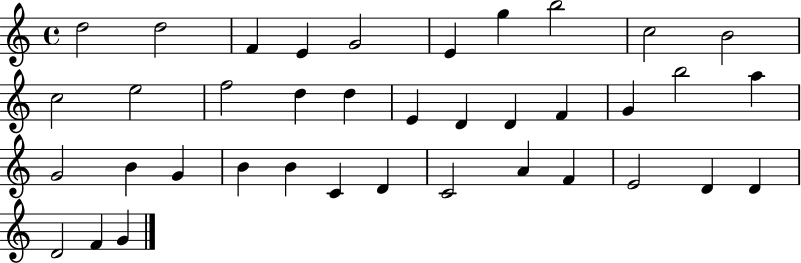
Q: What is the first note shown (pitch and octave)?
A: D5